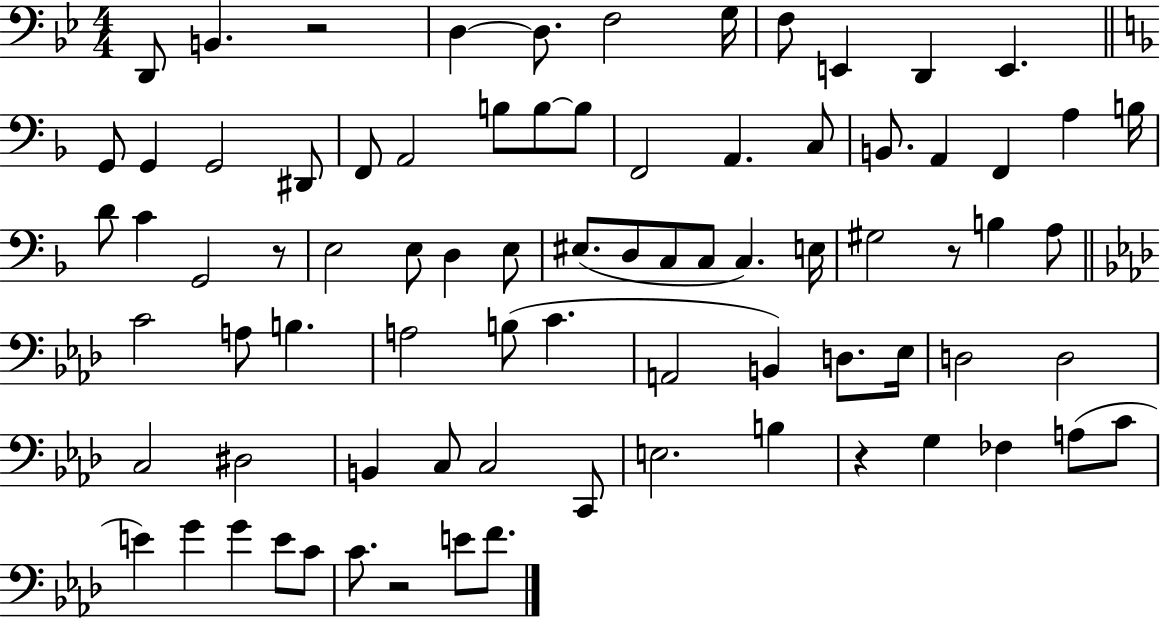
D2/e B2/q. R/h D3/q D3/e. F3/h G3/s F3/e E2/q D2/q E2/q. G2/e G2/q G2/h D#2/e F2/e A2/h B3/e B3/e B3/e F2/h A2/q. C3/e B2/e. A2/q F2/q A3/q B3/s D4/e C4/q G2/h R/e E3/h E3/e D3/q E3/e E#3/e. D3/e C3/e C3/e C3/q. E3/s G#3/h R/e B3/q A3/e C4/h A3/e B3/q. A3/h B3/e C4/q. A2/h B2/q D3/e. Eb3/s D3/h D3/h C3/h D#3/h B2/q C3/e C3/h C2/e E3/h. B3/q R/q G3/q Fb3/q A3/e C4/e E4/q G4/q G4/q E4/e C4/e C4/e. R/h E4/e F4/e.